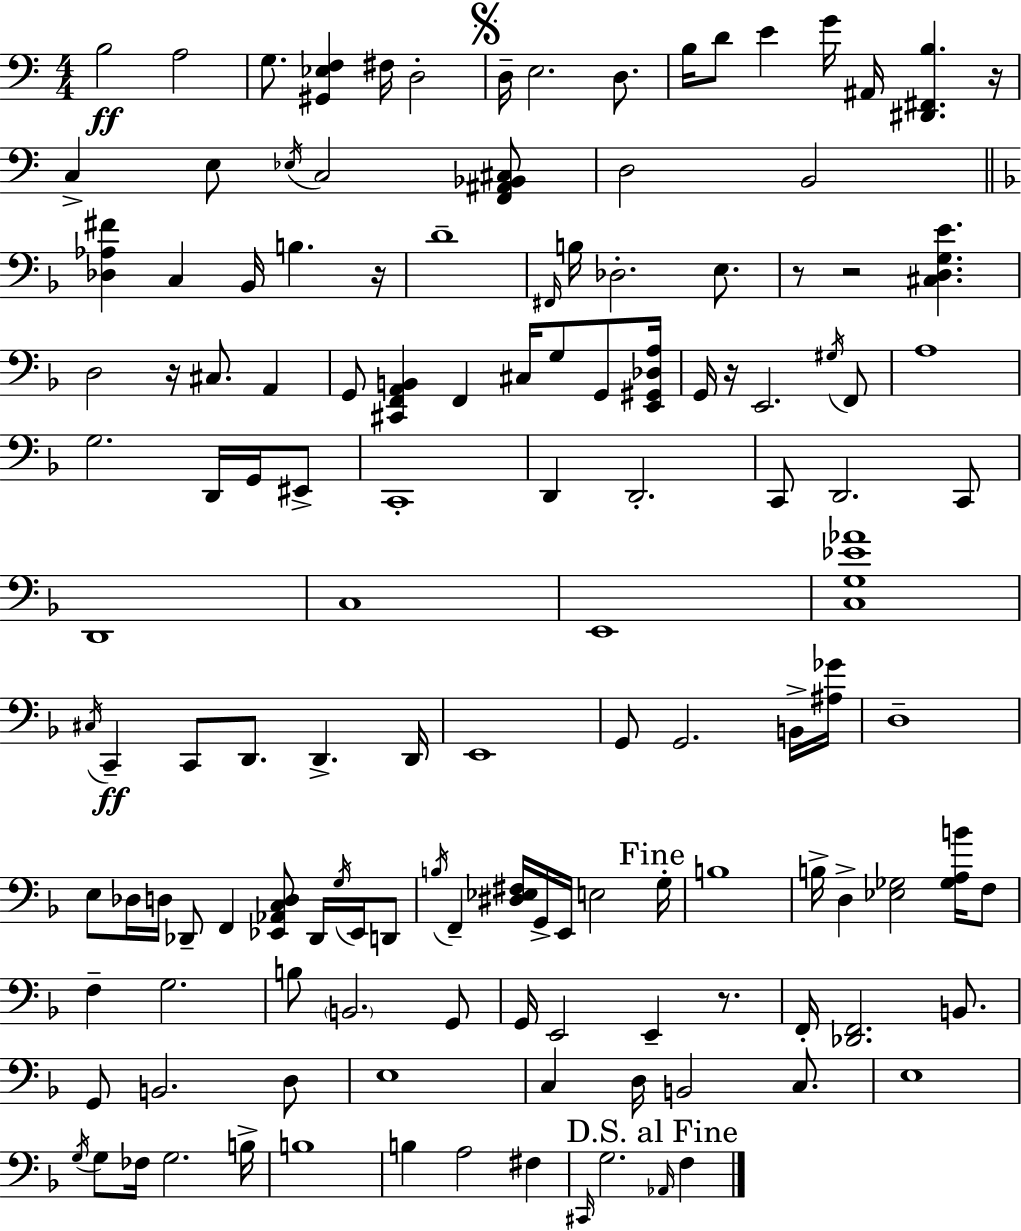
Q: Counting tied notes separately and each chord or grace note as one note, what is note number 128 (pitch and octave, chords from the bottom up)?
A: Ab2